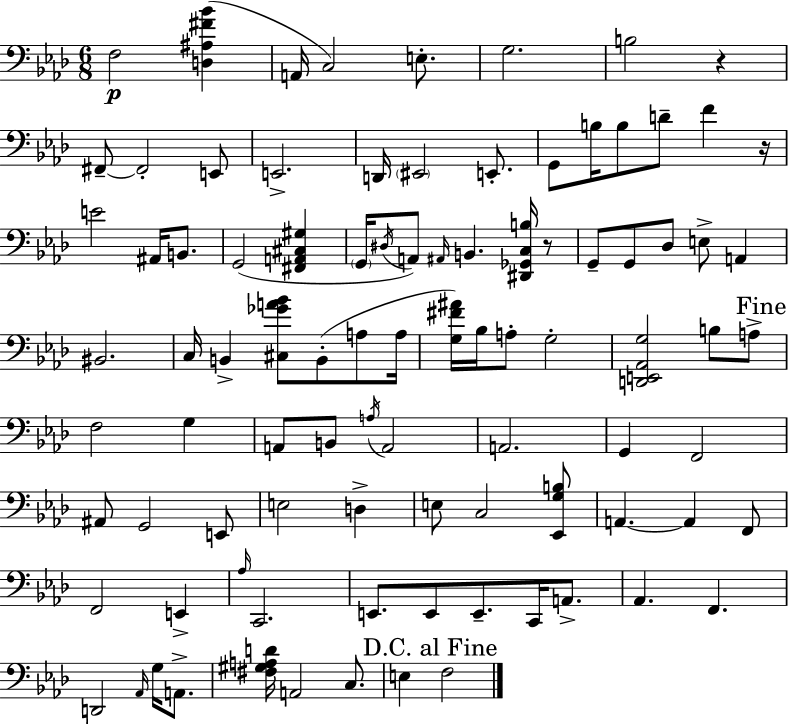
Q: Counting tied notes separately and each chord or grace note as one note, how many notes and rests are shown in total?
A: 92